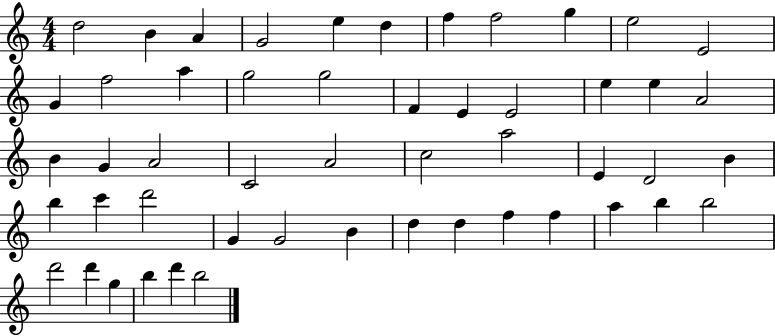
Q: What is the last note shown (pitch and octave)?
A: B5